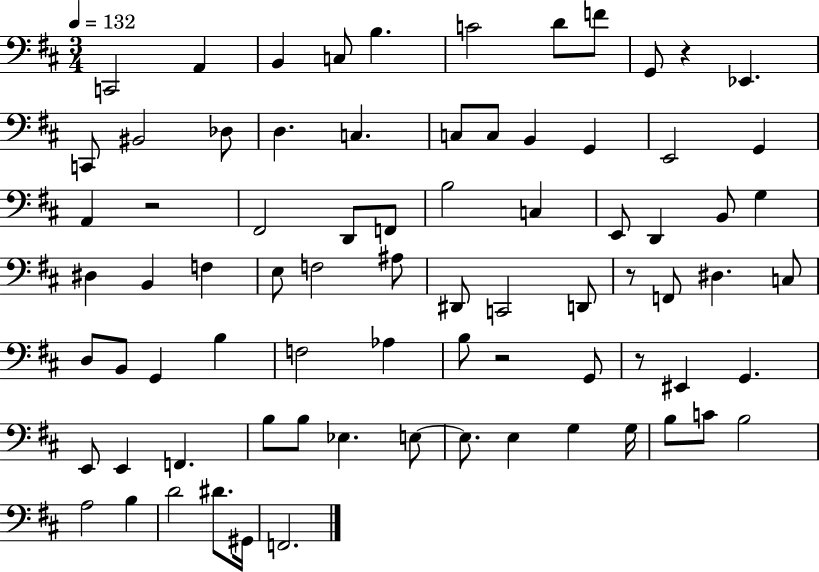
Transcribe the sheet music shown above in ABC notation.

X:1
T:
M:3/4
L:1/8
Q:1/4=132
K:D clef=bass
=C,,4 A,,2 | B,,2 =C, B,3 | =C4 D =F | G,, z2 _E,,3 |
=C,, ^B,,4 _D, | D,3 =C,3 | =C, =C, B,,2 G,,2 | E,,4 G,,2 |
A,,2 z4 | F,,4 D,, =F,, | B,4 =C,2 | E,, D,,2 B,, G,2 |
^D,2 B,,2 =F,2 | E, =F,4 ^A, | ^D,, =C,,4 =D,, | z =F,, ^D,3 =C, |
D, B,, G,,2 B,2 | =F,4 _A,2 | B, z4 G,, | z ^E,,2 G,,3 |
E,, E,,2 =F,,3 | B, B, _E,3 =E,- | E,3/2 E,2 G,2 G,/2 | B, =C B,4 |
A,4 B,2 | D4 ^D3/2 ^G,,/2 | =F,,6 |]